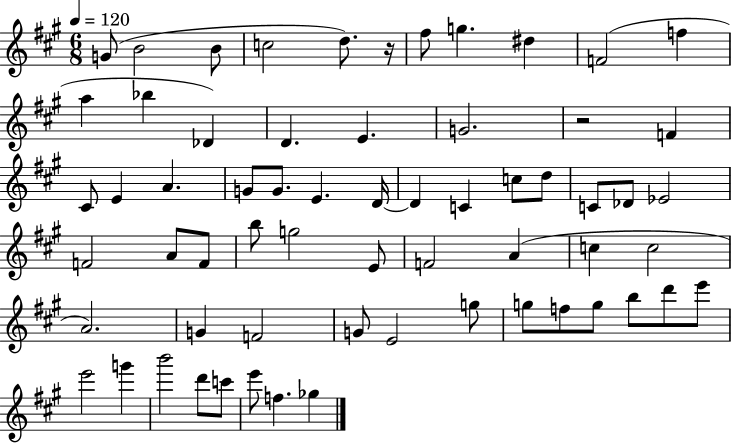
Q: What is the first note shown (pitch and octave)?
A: G4